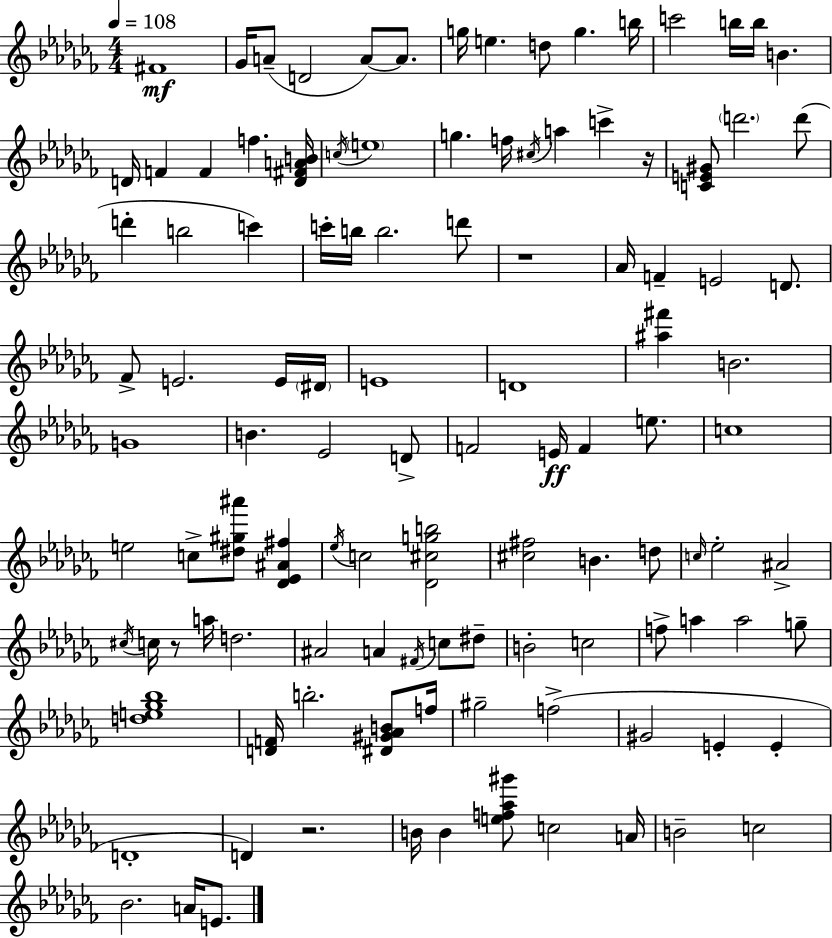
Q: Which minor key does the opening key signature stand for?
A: Ab minor